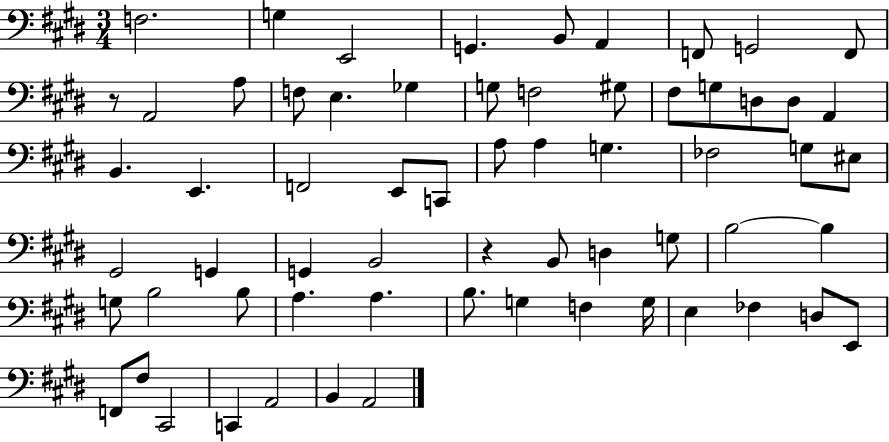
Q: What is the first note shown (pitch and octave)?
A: F3